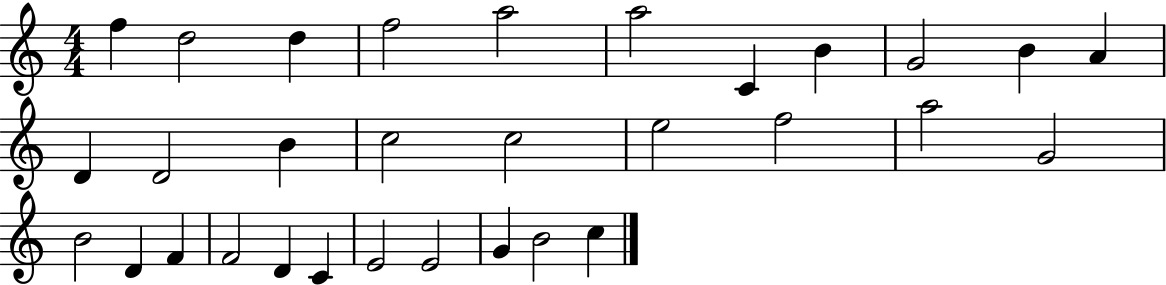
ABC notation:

X:1
T:
M:4/4
L:1/8
K:C
f2 d4 d2 | f4 a4 | a4 C2 B2 | G4 B2 A2 |
D2 D4 B2 | c4 c4 | e4 f4 | a4 G4 |
B4 D2 F2 | F4 D2 C2 | E4 E4 | G2 B4 c2 |]